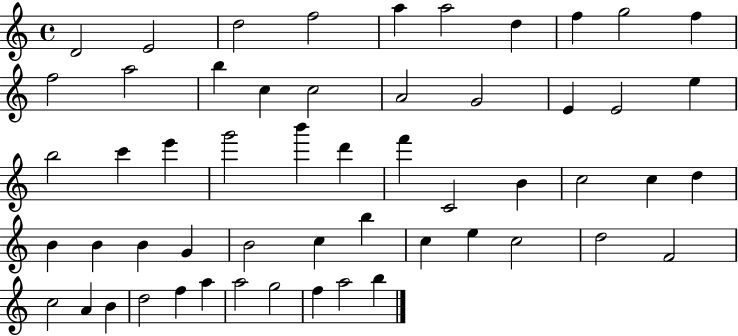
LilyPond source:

{
  \clef treble
  \time 4/4
  \defaultTimeSignature
  \key c \major
  d'2 e'2 | d''2 f''2 | a''4 a''2 d''4 | f''4 g''2 f''4 | \break f''2 a''2 | b''4 c''4 c''2 | a'2 g'2 | e'4 e'2 e''4 | \break b''2 c'''4 e'''4 | g'''2 b'''4 d'''4 | f'''4 c'2 b'4 | c''2 c''4 d''4 | \break b'4 b'4 b'4 g'4 | b'2 c''4 b''4 | c''4 e''4 c''2 | d''2 f'2 | \break c''2 a'4 b'4 | d''2 f''4 a''4 | a''2 g''2 | f''4 a''2 b''4 | \break \bar "|."
}